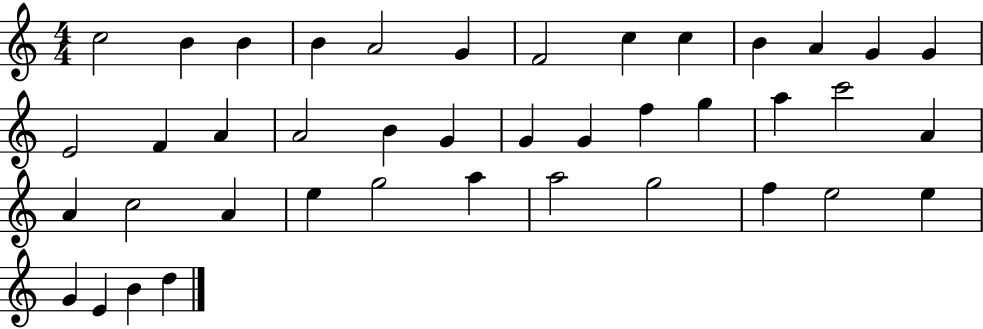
{
  \clef treble
  \numericTimeSignature
  \time 4/4
  \key c \major
  c''2 b'4 b'4 | b'4 a'2 g'4 | f'2 c''4 c''4 | b'4 a'4 g'4 g'4 | \break e'2 f'4 a'4 | a'2 b'4 g'4 | g'4 g'4 f''4 g''4 | a''4 c'''2 a'4 | \break a'4 c''2 a'4 | e''4 g''2 a''4 | a''2 g''2 | f''4 e''2 e''4 | \break g'4 e'4 b'4 d''4 | \bar "|."
}